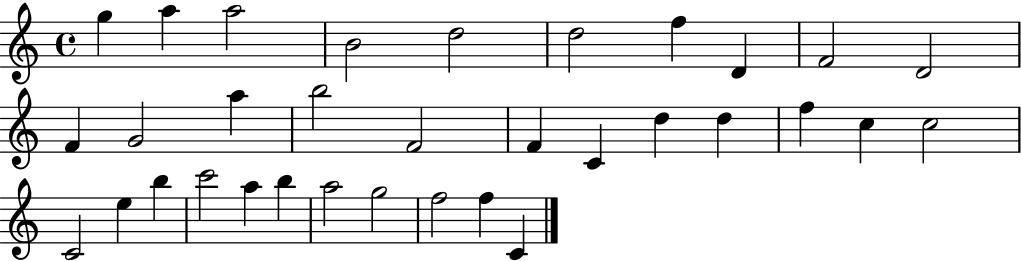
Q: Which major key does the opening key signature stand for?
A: C major